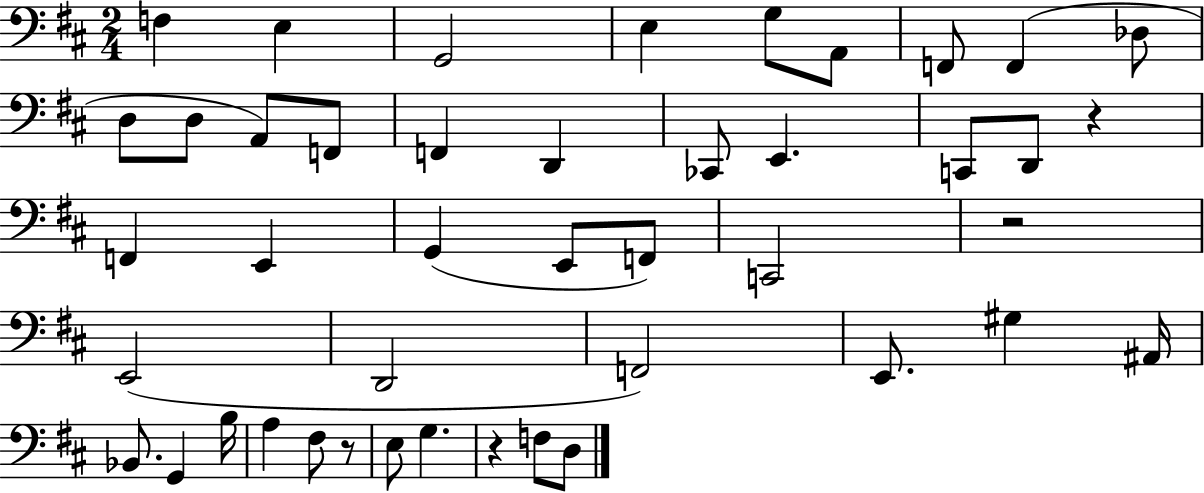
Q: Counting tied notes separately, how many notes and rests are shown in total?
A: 44